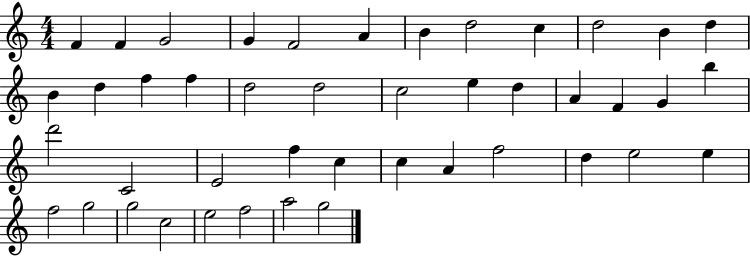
{
  \clef treble
  \numericTimeSignature
  \time 4/4
  \key c \major
  f'4 f'4 g'2 | g'4 f'2 a'4 | b'4 d''2 c''4 | d''2 b'4 d''4 | \break b'4 d''4 f''4 f''4 | d''2 d''2 | c''2 e''4 d''4 | a'4 f'4 g'4 b''4 | \break d'''2 c'2 | e'2 f''4 c''4 | c''4 a'4 f''2 | d''4 e''2 e''4 | \break f''2 g''2 | g''2 c''2 | e''2 f''2 | a''2 g''2 | \break \bar "|."
}